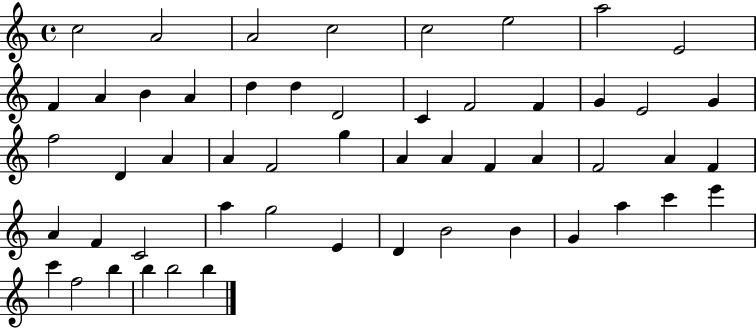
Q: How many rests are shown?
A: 0